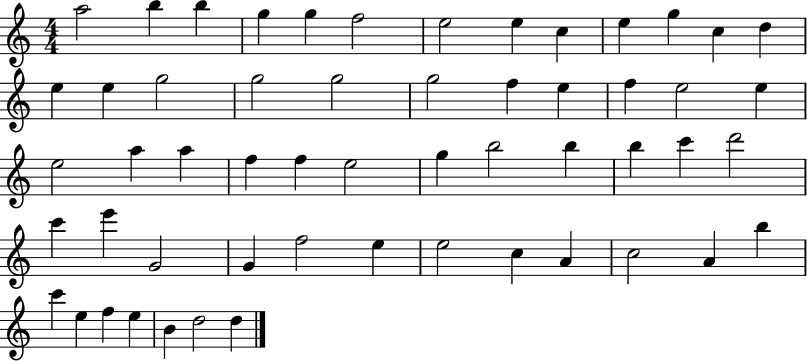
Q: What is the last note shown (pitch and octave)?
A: D5